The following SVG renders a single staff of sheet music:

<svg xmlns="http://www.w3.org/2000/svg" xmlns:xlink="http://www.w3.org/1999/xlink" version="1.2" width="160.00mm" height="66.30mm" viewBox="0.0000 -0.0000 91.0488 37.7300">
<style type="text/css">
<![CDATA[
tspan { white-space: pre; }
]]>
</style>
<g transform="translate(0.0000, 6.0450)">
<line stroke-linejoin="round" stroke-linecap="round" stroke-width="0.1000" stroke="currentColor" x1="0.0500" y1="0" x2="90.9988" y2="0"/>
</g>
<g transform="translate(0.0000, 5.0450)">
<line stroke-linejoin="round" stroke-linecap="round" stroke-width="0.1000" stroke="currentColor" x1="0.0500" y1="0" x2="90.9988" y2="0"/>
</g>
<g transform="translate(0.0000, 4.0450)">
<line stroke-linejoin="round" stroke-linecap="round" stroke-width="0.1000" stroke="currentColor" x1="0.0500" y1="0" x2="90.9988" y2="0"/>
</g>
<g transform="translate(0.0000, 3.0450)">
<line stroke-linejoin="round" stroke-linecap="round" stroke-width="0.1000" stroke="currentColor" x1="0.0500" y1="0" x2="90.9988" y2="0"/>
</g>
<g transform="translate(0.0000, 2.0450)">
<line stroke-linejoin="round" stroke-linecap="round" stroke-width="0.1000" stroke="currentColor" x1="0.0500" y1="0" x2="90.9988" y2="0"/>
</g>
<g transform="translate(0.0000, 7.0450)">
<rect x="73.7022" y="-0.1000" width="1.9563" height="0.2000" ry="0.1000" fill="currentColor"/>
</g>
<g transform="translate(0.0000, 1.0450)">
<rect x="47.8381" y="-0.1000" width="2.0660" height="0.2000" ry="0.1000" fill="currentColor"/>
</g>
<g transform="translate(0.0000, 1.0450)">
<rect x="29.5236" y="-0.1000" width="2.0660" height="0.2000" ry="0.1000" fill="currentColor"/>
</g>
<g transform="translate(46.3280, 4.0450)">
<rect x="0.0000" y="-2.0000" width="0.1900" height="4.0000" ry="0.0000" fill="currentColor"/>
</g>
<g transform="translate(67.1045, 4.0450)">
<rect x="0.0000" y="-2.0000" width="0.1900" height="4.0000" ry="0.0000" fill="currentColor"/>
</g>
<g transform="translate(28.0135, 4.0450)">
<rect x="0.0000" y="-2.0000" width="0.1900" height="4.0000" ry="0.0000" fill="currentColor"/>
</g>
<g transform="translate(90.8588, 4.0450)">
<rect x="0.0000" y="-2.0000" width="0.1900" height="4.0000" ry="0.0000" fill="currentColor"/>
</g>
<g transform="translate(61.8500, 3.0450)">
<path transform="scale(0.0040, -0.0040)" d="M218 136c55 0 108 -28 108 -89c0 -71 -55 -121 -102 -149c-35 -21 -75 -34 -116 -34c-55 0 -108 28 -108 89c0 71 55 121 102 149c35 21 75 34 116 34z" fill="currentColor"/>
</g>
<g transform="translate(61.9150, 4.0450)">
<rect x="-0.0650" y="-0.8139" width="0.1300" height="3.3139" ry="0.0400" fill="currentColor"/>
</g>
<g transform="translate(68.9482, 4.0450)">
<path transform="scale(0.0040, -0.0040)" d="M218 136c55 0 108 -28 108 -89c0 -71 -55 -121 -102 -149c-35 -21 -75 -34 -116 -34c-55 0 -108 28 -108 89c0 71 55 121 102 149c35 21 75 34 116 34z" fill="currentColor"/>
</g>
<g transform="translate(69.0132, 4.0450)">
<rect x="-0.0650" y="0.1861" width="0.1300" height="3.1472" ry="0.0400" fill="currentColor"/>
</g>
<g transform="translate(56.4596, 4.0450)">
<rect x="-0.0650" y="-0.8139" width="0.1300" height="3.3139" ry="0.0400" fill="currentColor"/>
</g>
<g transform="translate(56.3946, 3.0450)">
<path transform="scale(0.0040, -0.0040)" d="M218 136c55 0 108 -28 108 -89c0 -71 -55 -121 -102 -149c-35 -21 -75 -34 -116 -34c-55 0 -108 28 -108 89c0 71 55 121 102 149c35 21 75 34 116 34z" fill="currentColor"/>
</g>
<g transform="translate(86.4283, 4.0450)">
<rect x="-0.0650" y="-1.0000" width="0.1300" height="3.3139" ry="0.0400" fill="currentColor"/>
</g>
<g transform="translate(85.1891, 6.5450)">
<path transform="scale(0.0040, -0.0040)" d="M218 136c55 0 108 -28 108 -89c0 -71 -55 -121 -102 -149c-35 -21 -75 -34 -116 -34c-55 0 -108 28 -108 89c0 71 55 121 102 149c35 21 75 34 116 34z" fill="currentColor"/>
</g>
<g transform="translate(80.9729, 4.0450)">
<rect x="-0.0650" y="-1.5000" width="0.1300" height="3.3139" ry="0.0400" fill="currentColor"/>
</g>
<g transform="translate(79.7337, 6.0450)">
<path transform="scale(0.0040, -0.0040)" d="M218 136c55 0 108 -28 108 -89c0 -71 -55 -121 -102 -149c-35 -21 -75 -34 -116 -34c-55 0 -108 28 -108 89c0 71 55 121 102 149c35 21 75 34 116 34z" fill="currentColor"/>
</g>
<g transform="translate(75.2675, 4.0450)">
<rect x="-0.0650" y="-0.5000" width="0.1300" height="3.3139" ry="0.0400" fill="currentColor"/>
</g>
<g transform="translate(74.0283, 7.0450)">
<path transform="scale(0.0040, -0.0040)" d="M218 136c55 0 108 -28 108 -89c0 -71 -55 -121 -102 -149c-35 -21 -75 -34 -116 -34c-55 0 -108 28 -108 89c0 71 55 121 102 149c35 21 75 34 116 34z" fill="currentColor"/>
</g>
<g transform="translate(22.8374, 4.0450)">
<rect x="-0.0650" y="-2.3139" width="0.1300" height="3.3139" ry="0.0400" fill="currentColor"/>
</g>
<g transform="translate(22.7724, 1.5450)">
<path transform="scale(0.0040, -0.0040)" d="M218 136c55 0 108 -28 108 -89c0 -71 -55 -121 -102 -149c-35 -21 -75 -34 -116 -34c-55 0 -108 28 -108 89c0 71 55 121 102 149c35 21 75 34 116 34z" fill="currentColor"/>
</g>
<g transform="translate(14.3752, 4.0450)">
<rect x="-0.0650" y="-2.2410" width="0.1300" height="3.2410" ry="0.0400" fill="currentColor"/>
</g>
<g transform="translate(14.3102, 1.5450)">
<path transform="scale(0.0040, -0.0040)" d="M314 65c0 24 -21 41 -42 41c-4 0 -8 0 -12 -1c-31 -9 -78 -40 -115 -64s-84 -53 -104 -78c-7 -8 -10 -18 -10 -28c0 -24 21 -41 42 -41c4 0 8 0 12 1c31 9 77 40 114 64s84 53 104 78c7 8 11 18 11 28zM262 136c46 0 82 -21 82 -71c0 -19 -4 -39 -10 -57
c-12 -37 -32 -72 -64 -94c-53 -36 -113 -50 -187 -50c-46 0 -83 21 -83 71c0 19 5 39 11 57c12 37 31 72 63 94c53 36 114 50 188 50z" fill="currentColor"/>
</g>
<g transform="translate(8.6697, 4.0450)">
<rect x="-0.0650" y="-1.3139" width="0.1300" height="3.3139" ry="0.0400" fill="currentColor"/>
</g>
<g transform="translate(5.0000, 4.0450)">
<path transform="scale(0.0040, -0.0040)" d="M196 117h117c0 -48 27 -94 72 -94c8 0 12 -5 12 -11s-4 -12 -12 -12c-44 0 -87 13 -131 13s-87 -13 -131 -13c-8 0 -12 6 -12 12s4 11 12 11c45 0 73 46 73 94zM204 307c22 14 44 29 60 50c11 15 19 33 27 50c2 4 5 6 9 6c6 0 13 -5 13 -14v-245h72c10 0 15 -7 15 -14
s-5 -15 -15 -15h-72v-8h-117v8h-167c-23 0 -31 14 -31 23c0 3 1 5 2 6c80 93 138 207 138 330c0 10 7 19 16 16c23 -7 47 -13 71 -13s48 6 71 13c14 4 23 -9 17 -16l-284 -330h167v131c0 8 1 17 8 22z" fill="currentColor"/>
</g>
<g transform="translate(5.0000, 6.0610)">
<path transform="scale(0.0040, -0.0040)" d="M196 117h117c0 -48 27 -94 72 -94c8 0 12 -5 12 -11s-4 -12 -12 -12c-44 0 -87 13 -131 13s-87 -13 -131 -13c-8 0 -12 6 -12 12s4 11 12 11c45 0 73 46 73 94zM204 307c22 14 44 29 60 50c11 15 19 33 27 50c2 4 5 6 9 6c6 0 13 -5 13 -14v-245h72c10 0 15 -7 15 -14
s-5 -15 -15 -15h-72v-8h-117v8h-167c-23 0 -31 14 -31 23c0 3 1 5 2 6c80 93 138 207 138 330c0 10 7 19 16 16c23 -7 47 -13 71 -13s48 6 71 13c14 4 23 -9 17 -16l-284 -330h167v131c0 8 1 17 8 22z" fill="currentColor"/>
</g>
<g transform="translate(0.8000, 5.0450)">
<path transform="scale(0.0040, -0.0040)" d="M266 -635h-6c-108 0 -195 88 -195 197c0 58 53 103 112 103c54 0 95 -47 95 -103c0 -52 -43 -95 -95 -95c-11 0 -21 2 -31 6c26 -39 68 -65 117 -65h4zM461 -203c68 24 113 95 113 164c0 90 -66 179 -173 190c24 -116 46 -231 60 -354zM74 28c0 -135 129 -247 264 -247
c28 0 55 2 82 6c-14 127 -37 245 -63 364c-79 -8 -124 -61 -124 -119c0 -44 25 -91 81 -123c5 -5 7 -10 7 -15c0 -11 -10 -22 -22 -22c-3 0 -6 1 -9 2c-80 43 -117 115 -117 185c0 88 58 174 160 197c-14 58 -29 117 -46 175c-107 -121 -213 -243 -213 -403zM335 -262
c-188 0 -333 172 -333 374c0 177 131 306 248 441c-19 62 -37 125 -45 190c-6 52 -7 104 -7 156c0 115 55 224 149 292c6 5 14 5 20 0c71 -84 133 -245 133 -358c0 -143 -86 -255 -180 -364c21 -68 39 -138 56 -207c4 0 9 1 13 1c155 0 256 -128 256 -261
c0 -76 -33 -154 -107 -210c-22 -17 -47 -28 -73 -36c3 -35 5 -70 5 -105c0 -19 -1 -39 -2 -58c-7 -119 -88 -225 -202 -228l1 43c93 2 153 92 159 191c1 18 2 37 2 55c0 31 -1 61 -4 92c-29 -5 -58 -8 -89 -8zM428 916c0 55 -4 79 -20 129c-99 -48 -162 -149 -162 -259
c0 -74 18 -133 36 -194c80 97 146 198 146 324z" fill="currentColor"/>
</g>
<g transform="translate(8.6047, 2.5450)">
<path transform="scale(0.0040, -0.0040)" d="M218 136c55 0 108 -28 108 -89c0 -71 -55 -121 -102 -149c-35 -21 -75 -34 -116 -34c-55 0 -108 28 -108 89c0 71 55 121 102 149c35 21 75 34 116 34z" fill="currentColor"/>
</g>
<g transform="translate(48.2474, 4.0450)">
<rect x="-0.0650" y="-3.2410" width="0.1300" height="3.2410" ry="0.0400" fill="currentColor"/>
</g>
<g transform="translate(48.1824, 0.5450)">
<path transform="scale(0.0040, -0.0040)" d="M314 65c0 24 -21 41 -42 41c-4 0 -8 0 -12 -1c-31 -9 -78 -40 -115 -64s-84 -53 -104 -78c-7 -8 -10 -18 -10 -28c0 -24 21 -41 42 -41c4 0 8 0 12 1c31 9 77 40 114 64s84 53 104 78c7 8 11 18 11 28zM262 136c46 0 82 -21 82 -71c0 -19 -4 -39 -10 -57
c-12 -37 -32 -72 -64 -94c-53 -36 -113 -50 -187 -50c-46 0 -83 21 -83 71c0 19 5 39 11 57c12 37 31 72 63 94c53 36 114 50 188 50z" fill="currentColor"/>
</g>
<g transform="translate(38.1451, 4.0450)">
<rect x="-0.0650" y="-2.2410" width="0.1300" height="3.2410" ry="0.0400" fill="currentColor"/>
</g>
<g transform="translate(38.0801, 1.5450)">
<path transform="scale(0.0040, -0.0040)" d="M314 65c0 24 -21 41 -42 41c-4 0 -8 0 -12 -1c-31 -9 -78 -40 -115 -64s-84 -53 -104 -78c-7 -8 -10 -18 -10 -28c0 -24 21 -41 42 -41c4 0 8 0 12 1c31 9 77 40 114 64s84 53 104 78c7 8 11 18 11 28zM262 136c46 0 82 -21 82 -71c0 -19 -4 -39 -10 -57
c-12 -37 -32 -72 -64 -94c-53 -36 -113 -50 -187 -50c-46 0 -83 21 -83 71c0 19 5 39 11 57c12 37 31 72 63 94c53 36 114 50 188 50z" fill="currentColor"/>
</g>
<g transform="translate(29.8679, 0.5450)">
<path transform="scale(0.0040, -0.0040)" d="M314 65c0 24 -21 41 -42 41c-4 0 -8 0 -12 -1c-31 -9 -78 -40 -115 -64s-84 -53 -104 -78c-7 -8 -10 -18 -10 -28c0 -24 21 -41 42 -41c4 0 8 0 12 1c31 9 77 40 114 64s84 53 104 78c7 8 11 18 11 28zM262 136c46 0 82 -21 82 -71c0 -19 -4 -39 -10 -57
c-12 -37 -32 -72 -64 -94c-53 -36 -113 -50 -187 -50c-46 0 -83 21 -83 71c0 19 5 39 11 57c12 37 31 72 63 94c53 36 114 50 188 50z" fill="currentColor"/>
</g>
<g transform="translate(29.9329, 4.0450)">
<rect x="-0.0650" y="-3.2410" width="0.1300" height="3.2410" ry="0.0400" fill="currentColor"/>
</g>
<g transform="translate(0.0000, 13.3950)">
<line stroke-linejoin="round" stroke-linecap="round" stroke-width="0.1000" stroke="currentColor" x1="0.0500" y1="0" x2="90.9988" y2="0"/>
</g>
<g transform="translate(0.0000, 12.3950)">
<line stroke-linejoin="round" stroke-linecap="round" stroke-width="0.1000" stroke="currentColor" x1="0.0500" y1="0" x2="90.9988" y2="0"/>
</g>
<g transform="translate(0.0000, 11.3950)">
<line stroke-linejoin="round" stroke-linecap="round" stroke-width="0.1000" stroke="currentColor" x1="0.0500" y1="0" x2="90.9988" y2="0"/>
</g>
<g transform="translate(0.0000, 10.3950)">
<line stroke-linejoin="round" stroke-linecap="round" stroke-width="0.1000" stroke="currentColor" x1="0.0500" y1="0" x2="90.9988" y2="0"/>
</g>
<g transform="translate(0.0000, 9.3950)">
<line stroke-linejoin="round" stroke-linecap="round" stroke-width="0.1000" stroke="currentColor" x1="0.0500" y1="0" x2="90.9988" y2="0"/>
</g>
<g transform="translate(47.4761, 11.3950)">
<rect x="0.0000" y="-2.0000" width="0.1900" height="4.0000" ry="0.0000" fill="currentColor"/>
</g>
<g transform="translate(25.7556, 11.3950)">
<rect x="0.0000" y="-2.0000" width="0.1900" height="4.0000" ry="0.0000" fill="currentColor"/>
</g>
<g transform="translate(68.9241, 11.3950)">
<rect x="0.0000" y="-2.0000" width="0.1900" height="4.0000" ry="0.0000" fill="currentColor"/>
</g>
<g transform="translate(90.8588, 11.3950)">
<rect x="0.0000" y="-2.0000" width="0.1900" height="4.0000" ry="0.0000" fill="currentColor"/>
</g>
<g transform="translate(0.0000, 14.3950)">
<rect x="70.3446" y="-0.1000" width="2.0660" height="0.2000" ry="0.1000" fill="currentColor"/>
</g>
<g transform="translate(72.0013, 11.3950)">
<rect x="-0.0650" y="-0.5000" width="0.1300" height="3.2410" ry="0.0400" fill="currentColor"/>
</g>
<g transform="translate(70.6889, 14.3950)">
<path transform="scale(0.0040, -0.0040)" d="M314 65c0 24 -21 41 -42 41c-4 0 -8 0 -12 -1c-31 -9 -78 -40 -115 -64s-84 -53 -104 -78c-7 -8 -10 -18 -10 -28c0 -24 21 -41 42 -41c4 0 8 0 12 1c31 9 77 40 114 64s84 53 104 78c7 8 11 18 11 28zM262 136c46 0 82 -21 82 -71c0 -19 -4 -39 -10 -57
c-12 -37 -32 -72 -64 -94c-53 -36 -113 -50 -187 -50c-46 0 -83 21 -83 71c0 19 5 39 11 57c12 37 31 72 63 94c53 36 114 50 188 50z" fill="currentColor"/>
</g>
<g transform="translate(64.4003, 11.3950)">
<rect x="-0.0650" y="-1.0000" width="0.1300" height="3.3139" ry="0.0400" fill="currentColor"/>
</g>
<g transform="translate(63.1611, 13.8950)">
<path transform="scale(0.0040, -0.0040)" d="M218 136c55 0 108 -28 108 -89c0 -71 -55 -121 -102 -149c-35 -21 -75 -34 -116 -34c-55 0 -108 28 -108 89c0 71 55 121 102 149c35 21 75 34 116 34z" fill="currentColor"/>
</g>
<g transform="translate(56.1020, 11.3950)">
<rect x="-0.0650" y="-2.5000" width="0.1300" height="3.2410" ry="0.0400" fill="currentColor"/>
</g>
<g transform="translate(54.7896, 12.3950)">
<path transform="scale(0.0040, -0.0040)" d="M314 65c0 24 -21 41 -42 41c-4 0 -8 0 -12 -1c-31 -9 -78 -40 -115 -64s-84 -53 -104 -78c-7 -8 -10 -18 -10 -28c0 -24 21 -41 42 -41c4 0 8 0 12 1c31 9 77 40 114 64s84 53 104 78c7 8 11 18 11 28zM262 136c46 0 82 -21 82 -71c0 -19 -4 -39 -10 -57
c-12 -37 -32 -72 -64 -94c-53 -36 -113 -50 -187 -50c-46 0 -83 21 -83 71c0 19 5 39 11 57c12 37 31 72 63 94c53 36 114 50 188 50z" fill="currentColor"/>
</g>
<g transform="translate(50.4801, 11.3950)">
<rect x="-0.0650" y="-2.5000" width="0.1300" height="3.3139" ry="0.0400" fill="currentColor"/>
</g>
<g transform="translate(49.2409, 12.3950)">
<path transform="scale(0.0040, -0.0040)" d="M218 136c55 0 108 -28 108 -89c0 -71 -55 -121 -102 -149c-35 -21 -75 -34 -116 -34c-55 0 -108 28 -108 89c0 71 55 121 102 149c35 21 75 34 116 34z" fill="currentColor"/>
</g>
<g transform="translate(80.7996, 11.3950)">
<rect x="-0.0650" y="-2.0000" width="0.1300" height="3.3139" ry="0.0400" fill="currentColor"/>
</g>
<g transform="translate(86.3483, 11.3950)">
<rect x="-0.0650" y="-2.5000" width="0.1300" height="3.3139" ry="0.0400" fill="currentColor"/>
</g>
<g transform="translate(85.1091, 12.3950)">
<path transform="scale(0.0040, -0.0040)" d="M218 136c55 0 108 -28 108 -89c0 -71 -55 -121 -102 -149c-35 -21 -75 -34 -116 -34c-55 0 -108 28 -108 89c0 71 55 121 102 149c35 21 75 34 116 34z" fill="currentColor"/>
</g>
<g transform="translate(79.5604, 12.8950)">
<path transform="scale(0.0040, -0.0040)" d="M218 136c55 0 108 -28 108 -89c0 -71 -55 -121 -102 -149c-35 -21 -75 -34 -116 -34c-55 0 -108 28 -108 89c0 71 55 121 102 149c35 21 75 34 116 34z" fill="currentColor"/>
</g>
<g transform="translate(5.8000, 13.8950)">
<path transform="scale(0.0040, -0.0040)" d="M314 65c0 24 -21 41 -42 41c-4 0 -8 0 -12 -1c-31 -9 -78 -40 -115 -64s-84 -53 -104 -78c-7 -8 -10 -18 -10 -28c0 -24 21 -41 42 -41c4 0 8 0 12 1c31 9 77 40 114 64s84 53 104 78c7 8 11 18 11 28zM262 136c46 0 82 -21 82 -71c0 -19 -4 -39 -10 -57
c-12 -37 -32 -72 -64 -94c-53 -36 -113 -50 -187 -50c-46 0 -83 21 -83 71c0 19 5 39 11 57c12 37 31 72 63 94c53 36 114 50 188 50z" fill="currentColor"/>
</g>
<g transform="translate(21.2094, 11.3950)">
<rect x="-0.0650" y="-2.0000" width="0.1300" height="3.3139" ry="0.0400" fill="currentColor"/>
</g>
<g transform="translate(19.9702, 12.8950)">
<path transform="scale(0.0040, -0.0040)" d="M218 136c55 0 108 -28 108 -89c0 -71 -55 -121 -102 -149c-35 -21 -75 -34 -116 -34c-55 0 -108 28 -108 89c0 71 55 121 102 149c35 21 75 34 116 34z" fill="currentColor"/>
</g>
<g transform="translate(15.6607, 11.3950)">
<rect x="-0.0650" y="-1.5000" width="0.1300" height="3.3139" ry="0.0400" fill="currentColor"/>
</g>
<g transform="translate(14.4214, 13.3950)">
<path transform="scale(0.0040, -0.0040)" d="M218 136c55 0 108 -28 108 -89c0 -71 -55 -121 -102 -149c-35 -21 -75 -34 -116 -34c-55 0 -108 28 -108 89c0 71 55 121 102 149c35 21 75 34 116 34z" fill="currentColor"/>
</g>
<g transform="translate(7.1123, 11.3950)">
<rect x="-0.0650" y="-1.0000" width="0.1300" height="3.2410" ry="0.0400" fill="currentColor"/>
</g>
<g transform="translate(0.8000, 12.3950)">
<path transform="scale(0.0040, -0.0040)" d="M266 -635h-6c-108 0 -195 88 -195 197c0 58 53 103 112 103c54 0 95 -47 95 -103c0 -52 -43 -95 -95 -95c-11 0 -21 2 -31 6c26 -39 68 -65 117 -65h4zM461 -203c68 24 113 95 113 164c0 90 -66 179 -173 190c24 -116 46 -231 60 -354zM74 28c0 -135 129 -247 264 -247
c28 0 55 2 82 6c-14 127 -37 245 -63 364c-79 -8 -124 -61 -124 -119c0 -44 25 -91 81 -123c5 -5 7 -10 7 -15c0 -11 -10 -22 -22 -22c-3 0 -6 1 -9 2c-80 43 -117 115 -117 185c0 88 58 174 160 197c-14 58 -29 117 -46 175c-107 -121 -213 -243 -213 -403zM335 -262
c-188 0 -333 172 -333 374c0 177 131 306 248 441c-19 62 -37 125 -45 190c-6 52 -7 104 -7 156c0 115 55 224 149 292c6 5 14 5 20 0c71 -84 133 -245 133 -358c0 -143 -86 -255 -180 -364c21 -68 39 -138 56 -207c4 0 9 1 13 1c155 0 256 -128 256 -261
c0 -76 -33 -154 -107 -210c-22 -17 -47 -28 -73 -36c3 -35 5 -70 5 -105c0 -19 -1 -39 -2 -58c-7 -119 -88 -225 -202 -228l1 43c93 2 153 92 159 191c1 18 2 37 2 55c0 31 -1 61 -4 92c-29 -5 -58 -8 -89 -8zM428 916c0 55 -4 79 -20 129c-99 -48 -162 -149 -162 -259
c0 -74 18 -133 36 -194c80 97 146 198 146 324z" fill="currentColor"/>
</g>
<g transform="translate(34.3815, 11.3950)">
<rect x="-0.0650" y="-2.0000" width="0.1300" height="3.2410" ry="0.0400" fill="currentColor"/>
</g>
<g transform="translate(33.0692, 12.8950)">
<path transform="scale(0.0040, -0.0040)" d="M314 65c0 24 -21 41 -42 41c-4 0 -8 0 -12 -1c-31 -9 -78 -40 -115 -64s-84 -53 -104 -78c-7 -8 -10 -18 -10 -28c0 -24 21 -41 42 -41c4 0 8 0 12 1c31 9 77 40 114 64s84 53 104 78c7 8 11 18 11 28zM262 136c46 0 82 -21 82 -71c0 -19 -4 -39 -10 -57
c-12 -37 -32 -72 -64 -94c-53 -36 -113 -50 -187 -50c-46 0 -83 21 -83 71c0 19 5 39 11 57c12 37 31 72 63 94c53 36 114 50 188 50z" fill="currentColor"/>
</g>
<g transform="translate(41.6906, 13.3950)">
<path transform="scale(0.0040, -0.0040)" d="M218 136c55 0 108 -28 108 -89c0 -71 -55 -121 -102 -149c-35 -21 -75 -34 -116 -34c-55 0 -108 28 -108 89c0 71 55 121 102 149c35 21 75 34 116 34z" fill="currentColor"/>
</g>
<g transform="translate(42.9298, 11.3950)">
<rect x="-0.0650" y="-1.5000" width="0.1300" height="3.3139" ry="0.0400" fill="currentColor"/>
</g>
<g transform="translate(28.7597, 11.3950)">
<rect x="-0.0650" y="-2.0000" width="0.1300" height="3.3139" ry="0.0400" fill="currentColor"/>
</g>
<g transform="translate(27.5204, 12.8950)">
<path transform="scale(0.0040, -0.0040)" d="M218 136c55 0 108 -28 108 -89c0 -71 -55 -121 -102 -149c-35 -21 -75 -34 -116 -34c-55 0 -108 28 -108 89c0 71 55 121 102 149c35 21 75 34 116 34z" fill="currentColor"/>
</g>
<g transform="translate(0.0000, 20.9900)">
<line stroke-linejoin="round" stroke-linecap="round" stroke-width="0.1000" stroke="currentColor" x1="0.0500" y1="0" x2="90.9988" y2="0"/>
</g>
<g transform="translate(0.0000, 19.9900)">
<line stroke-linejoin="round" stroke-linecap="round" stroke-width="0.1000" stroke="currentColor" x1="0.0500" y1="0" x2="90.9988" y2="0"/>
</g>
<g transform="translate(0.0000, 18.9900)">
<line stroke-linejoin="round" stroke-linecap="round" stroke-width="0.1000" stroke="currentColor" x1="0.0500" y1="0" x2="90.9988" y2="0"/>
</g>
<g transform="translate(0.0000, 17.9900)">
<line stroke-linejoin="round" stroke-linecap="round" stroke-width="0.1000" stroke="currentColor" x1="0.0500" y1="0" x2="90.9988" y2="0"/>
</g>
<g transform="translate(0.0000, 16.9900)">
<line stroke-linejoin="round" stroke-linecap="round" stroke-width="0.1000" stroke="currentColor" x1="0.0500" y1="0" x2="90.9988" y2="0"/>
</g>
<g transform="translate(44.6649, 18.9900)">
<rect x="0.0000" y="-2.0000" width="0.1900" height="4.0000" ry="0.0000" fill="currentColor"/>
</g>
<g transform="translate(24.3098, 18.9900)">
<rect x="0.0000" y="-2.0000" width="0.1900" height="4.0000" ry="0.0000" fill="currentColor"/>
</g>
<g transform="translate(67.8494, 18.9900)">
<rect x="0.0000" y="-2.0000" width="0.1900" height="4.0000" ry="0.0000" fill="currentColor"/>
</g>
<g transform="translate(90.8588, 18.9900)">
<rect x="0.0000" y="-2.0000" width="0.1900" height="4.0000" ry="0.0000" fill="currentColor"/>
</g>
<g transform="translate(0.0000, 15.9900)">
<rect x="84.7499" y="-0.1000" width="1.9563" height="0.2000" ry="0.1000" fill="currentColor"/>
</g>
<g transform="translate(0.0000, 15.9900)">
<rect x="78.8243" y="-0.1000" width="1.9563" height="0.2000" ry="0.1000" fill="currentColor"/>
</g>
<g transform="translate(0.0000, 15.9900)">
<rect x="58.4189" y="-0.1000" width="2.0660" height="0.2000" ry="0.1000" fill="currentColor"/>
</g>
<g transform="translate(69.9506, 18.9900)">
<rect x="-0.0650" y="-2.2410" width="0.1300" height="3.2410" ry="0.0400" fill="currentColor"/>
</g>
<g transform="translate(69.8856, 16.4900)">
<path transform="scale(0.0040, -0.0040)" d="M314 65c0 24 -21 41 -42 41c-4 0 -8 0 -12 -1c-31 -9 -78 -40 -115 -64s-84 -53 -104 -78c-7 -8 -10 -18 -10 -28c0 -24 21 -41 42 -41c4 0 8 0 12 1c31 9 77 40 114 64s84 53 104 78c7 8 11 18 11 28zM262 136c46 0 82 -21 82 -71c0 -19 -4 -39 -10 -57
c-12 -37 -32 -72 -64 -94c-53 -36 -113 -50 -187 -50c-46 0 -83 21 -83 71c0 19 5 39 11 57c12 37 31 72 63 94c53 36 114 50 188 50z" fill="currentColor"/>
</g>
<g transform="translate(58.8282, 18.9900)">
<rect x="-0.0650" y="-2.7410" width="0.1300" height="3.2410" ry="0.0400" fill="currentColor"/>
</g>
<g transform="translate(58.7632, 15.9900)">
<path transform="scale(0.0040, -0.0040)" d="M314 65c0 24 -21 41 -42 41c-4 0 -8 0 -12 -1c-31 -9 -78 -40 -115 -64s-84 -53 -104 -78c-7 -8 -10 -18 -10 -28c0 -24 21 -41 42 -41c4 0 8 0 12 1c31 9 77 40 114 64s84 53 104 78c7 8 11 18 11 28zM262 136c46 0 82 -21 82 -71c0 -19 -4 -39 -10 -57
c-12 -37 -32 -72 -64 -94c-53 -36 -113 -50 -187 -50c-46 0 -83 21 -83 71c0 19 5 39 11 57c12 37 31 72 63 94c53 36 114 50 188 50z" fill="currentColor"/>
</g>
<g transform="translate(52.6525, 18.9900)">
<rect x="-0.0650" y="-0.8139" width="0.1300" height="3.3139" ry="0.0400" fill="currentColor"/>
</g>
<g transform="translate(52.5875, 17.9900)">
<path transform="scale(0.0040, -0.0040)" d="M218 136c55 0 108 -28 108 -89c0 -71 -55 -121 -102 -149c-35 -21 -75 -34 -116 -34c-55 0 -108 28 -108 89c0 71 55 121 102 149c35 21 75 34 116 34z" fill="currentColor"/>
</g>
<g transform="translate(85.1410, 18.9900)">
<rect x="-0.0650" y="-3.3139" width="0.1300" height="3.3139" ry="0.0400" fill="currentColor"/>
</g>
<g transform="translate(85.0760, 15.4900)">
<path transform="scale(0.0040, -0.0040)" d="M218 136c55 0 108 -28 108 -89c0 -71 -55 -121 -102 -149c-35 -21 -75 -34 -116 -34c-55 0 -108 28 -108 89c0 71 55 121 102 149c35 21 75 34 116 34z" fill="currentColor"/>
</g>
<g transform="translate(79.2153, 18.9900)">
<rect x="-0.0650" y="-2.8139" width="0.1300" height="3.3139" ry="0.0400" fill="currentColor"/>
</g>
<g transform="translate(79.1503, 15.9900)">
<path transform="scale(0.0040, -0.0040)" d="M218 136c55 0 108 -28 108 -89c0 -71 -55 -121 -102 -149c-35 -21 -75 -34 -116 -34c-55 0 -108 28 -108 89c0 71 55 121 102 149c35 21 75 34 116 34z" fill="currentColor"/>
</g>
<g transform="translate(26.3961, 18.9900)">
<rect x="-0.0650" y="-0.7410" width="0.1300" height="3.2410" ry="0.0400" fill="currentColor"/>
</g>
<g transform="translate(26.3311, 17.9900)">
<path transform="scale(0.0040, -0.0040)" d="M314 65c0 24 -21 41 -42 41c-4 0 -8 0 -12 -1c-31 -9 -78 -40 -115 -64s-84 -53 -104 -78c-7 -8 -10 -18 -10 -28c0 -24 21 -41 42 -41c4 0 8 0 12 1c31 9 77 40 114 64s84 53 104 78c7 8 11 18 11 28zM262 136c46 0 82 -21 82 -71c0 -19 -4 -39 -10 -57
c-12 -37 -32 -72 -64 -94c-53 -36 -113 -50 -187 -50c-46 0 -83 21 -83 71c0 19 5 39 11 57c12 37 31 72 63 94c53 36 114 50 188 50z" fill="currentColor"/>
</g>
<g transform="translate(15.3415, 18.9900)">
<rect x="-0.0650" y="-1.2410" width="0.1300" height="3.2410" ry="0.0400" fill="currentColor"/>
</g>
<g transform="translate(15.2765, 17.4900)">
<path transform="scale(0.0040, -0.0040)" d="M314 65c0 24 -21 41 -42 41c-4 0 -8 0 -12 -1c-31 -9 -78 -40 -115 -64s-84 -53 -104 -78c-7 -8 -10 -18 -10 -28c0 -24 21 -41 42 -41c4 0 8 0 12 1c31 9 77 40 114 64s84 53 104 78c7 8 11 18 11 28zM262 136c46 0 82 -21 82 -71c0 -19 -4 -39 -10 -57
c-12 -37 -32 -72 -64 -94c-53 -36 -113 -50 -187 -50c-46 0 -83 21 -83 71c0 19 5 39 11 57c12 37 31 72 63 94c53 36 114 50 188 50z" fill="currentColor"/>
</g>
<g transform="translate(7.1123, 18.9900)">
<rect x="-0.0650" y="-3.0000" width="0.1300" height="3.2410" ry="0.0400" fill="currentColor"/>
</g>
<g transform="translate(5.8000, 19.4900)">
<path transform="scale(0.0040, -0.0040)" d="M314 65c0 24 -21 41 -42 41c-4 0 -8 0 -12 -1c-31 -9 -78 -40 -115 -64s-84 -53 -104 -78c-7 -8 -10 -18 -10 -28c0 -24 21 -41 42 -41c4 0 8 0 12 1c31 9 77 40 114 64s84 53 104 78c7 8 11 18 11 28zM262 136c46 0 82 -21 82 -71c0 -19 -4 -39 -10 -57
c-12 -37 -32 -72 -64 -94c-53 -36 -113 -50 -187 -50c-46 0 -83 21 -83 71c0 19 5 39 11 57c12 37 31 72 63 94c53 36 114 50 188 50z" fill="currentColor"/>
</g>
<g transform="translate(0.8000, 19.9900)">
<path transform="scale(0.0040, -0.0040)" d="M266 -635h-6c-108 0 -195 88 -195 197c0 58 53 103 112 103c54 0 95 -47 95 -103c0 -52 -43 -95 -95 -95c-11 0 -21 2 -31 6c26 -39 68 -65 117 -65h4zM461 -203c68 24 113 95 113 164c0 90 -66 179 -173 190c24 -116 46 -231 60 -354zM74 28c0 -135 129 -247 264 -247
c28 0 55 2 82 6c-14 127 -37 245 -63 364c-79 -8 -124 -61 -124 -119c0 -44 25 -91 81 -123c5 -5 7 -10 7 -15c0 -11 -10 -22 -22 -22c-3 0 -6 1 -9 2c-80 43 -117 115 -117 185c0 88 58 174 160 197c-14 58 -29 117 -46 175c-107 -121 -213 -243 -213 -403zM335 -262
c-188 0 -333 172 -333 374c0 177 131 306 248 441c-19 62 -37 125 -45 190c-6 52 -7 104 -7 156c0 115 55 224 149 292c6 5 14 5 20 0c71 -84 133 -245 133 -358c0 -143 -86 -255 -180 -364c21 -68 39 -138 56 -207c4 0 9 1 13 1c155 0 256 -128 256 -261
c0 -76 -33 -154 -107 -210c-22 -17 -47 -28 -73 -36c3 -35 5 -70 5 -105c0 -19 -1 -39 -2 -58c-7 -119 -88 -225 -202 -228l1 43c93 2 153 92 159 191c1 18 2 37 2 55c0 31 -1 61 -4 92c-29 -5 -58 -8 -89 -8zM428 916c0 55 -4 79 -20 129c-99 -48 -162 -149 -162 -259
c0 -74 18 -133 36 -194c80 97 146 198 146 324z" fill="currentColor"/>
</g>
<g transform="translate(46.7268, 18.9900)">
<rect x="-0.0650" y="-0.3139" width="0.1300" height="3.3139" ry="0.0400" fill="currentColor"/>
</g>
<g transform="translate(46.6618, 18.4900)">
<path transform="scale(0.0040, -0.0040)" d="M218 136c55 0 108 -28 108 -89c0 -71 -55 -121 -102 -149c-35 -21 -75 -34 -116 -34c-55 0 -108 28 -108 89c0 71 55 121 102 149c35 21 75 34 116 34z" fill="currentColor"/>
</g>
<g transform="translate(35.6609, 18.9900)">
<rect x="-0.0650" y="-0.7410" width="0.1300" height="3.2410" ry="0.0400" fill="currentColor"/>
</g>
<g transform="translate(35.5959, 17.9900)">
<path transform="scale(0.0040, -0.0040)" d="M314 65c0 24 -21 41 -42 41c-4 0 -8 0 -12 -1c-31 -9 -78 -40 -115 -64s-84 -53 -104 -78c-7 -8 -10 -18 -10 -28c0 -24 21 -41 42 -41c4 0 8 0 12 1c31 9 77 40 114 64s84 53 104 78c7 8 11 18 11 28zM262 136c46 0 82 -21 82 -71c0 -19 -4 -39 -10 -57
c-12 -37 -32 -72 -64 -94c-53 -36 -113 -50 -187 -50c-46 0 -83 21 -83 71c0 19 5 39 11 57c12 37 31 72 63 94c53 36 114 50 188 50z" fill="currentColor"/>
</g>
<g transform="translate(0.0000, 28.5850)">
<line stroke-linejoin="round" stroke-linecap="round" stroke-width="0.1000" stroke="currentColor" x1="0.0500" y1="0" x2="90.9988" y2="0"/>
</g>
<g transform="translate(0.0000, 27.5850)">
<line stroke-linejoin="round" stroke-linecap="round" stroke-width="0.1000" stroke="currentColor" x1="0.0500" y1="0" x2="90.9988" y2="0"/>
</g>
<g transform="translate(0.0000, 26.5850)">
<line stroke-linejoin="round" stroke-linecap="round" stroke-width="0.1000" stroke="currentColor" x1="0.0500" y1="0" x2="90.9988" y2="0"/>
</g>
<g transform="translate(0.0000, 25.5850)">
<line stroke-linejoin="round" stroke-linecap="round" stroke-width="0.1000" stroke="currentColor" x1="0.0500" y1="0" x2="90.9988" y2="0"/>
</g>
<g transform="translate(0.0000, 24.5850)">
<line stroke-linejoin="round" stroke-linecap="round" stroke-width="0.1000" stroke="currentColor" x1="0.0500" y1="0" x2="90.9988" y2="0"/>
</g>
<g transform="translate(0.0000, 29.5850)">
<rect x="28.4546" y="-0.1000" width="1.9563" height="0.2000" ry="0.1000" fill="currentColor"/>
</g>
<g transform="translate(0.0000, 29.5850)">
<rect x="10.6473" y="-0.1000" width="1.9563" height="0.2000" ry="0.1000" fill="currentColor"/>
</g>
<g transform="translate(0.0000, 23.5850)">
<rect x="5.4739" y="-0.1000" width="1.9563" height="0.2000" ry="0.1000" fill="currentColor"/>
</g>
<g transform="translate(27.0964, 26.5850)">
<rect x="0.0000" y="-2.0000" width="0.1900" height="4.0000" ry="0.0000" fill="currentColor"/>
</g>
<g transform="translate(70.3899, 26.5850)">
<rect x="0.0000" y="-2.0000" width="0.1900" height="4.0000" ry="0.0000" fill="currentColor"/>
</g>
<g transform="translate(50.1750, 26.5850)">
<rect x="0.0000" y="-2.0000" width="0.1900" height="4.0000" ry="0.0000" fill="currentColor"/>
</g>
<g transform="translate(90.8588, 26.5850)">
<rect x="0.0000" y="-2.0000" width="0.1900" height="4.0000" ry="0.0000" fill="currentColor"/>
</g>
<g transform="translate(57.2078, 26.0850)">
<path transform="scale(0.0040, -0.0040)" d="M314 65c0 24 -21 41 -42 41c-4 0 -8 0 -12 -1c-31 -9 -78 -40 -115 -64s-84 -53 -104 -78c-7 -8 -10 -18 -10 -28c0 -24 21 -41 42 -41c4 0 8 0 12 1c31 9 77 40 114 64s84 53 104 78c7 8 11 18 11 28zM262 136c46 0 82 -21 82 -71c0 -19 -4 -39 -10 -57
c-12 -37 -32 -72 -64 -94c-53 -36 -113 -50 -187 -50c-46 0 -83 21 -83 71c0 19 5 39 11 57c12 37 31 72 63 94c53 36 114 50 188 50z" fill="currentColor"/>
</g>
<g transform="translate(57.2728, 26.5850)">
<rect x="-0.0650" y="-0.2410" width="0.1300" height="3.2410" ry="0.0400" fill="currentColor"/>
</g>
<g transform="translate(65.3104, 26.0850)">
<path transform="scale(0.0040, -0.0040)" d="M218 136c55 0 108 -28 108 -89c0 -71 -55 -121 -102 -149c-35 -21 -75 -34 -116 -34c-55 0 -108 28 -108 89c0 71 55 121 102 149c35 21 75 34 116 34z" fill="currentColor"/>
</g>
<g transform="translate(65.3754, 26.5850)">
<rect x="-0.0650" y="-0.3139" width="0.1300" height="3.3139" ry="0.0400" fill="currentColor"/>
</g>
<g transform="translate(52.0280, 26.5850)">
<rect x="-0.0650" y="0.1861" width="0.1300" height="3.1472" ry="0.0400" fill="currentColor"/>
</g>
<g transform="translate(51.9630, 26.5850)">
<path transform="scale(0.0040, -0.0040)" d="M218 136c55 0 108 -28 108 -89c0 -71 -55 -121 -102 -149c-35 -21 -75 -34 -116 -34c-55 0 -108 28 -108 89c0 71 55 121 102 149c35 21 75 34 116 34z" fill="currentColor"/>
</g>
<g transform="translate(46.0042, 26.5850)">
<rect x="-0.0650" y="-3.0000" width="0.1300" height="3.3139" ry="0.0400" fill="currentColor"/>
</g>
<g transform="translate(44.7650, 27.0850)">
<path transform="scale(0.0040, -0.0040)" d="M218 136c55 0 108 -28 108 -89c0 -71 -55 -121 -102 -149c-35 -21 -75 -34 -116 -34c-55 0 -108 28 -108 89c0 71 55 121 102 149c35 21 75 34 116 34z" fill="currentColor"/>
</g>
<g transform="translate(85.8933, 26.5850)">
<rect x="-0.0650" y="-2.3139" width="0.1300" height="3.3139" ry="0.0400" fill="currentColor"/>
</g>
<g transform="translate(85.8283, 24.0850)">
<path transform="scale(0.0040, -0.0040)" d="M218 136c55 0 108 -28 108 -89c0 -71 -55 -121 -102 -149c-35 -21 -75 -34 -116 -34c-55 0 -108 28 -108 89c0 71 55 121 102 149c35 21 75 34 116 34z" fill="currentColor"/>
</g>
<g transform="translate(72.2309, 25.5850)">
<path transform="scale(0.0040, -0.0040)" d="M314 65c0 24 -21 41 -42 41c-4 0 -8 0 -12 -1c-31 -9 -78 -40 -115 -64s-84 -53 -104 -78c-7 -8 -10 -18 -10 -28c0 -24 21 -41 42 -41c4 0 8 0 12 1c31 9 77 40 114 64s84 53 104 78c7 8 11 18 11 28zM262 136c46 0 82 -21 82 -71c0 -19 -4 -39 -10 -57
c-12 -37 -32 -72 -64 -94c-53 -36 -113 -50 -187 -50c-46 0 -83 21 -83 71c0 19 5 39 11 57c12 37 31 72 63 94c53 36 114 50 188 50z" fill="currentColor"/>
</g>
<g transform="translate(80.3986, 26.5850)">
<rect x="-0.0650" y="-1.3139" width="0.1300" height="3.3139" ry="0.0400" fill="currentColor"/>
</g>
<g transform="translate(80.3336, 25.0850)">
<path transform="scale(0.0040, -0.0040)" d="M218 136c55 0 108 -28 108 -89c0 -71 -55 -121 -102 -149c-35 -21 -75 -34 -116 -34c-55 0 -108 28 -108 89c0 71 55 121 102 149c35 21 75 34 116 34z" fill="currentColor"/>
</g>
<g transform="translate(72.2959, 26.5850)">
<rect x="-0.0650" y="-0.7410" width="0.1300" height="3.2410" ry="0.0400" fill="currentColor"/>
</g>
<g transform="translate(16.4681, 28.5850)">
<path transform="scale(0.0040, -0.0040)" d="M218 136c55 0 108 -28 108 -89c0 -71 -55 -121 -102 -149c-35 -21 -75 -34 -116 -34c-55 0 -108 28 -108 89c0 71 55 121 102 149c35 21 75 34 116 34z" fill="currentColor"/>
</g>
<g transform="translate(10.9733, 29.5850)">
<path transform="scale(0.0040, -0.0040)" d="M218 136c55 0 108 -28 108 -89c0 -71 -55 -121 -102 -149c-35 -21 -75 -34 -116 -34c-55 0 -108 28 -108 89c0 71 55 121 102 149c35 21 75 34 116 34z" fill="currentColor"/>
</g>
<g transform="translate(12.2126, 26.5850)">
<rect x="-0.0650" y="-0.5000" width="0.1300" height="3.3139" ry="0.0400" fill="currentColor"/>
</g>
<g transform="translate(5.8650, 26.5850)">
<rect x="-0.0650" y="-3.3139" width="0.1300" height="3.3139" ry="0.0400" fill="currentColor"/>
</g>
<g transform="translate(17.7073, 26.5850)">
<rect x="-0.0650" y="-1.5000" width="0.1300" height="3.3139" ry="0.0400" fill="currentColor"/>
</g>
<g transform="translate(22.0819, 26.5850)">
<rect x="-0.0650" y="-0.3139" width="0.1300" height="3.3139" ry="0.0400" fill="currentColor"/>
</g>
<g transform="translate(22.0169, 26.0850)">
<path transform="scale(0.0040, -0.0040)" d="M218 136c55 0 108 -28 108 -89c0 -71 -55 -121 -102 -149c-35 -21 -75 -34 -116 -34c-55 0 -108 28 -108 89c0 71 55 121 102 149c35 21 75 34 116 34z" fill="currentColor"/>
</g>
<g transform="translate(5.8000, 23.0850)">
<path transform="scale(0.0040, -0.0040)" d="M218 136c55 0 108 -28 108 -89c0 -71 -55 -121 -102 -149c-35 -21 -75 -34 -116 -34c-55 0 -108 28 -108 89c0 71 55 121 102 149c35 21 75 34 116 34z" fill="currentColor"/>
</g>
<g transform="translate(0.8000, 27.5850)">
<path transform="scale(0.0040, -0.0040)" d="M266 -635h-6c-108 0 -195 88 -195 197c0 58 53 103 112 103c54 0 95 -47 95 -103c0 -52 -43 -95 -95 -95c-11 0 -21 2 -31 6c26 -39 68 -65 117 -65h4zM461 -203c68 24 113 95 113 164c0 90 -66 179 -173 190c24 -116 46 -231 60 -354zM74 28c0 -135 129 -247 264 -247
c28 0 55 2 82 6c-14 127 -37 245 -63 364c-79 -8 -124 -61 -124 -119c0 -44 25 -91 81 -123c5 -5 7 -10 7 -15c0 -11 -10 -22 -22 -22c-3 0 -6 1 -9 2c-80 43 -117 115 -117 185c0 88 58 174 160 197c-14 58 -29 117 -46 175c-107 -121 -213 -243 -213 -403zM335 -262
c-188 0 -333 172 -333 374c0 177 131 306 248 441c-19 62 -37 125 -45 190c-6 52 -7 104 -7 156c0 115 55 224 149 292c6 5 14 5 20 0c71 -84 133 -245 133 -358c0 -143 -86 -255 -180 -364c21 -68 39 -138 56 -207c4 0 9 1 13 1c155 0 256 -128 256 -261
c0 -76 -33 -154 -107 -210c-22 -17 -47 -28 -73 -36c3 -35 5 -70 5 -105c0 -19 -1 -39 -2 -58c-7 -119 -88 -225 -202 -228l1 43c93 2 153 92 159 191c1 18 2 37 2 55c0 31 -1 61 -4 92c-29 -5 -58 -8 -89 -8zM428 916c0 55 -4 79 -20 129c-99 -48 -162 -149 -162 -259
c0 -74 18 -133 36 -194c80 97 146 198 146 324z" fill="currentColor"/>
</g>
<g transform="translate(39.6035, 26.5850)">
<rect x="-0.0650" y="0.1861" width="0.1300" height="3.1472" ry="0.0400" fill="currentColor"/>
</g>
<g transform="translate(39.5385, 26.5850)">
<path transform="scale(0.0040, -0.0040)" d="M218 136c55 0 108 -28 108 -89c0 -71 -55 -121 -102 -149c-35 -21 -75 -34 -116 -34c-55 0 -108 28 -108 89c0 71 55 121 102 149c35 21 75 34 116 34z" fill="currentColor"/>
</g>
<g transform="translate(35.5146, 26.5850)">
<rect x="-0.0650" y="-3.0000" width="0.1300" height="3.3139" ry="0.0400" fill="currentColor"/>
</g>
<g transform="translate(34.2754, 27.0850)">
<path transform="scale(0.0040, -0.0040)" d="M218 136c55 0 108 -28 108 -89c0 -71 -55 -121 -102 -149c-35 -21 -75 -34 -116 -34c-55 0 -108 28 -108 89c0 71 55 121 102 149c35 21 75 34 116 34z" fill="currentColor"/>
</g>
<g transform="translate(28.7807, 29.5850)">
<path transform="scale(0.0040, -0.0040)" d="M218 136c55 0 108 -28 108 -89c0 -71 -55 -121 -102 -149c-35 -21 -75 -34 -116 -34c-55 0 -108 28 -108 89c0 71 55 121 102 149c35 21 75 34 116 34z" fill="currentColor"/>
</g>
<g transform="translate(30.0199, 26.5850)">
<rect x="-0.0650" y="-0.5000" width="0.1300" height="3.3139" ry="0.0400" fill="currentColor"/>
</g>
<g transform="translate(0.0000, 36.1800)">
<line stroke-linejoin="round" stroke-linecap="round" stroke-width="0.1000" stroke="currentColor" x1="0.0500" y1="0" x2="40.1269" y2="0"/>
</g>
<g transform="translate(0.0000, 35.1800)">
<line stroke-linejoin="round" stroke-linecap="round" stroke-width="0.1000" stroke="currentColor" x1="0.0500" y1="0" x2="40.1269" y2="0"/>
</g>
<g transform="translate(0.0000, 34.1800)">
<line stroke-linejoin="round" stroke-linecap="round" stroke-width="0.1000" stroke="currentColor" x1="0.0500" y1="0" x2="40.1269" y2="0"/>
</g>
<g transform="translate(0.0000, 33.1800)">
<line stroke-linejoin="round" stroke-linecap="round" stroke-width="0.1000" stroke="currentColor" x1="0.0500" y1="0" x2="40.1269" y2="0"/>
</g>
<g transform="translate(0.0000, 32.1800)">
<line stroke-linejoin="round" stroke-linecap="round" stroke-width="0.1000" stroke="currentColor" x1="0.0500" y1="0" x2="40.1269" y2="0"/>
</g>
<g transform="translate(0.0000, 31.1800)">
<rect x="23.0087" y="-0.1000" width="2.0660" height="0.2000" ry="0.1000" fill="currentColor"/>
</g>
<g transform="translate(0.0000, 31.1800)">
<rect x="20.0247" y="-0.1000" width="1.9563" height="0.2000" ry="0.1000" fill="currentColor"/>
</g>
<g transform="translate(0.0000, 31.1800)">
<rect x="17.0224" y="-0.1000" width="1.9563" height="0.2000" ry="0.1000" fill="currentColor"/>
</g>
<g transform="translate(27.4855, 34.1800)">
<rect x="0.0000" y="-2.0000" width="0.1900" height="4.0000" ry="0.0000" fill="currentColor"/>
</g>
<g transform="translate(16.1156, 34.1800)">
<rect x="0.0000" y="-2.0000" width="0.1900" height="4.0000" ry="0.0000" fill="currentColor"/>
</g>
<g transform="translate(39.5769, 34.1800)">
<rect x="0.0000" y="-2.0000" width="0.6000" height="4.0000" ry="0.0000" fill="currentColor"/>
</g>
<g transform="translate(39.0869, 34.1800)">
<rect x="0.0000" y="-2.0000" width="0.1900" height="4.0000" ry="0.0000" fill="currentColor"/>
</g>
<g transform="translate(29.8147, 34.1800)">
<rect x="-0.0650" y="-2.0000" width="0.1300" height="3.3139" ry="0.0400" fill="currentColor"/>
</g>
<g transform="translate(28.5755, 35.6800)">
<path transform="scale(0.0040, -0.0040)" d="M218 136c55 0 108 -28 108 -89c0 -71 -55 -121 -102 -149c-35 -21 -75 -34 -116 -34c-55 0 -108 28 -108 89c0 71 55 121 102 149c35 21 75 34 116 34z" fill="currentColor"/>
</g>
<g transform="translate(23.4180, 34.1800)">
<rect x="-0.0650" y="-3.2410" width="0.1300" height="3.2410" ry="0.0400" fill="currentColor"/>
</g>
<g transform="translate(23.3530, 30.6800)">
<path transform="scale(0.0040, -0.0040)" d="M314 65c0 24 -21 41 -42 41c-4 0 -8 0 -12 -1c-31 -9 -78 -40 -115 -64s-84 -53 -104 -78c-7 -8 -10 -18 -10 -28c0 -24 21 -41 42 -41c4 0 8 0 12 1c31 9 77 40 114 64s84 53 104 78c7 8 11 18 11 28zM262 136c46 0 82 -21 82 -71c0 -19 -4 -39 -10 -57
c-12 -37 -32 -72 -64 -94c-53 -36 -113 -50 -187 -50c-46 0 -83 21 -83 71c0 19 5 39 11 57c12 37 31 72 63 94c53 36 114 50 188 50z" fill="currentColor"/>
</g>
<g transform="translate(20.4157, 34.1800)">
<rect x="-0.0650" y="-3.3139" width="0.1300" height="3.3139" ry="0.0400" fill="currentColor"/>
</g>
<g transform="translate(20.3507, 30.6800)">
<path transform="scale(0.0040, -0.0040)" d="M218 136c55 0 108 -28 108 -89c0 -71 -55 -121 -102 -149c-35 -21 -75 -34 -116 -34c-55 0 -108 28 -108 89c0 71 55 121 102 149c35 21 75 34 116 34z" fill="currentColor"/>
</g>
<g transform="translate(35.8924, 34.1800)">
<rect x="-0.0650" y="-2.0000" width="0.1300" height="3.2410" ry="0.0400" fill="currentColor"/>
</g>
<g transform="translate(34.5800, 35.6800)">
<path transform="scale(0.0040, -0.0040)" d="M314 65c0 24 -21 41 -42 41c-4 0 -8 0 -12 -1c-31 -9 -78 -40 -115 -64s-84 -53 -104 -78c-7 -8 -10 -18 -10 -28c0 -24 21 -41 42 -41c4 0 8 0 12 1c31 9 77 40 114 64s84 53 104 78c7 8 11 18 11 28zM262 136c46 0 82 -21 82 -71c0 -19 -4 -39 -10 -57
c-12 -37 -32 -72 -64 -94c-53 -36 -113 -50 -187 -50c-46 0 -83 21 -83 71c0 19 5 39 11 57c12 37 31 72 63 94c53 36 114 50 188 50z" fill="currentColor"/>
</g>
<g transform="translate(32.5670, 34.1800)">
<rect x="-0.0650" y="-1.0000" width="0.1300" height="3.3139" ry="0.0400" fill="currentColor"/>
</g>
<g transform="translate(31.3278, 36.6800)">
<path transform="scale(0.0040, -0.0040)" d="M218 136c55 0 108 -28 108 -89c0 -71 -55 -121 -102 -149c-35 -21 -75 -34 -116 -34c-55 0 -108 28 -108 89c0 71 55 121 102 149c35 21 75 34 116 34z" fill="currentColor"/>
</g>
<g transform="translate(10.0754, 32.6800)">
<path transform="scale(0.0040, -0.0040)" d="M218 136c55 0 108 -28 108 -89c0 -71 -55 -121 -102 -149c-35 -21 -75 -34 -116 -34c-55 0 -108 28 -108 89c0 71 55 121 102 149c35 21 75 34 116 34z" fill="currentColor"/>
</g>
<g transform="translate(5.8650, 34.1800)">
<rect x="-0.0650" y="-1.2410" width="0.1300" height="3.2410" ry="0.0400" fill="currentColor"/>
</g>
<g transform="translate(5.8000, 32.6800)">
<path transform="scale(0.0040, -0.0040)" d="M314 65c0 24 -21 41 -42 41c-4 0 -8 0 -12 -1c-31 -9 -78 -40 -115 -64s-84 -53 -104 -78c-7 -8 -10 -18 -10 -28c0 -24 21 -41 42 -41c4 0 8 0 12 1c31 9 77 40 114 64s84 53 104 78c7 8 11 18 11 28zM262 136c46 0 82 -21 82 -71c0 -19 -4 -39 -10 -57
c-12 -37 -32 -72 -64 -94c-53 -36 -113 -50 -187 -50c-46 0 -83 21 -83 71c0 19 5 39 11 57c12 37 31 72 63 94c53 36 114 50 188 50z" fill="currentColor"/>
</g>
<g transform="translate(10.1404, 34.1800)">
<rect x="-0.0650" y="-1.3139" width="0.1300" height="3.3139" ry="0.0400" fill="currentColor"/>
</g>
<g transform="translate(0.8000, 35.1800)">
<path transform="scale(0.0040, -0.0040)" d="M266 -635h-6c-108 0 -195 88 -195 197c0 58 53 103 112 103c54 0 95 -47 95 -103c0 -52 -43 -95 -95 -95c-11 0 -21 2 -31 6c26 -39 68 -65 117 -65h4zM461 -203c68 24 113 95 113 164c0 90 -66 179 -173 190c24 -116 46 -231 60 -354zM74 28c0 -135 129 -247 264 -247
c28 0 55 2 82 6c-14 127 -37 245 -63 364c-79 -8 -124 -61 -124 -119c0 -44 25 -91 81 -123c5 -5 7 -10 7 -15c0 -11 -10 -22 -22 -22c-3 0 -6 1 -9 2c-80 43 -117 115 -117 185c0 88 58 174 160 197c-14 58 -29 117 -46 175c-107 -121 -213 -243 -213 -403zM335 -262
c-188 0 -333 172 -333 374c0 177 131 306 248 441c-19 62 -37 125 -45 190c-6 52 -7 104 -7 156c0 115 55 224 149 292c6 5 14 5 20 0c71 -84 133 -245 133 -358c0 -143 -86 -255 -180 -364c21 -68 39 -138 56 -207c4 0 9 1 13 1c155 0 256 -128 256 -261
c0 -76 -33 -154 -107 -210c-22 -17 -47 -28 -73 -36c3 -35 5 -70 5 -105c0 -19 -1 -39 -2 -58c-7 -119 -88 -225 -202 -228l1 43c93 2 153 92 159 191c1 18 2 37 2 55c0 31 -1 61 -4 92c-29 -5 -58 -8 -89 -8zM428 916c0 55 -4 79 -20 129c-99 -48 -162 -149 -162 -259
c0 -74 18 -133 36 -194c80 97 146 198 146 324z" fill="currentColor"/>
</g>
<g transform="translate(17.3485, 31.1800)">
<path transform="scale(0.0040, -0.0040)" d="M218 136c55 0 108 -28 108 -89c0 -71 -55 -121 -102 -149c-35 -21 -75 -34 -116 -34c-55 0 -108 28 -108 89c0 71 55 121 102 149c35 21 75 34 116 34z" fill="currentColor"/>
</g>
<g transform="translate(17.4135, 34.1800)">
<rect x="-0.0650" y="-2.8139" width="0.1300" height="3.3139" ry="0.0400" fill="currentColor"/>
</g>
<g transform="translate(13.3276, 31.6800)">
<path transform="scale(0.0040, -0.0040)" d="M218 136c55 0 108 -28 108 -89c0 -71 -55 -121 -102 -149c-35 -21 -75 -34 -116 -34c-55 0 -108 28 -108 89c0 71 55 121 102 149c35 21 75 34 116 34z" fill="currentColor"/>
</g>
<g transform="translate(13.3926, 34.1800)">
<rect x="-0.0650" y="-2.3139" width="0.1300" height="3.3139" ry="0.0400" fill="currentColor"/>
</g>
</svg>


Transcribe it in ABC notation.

X:1
T:
M:4/4
L:1/8
K:C
e2 g4 g2 | b4 g4 | b4 d2 d2 | B2 C2 E2 D2 |
D4 E2 F2 | F2 F4 E2 | G2 G4 D2 | C4 F2 G2 |
A4 e4 | d4 d4 | c2 d2 a4 | g4 a2 b2 |
b2 C2 E2 c2 | C2 A2 B2 A2 | B2 c4 c2 | d4 e2 g2 |
e4 e2 g2 | a2 b2 b4 | F2 D2 F4 |]